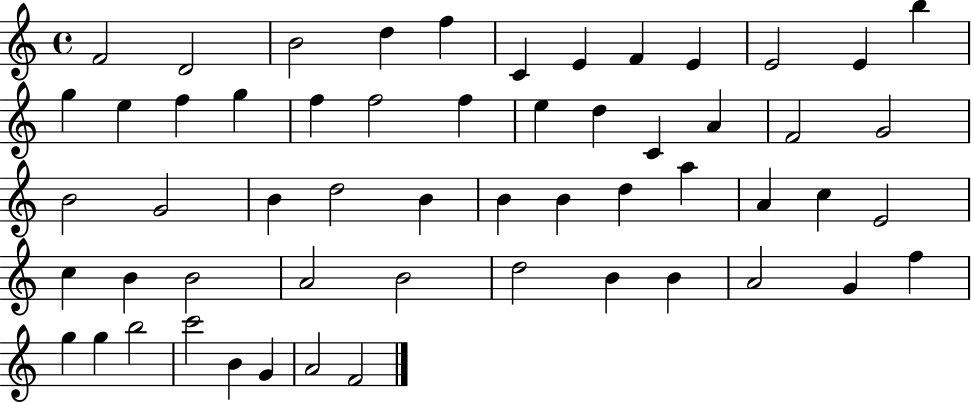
{
  \clef treble
  \time 4/4
  \defaultTimeSignature
  \key c \major
  f'2 d'2 | b'2 d''4 f''4 | c'4 e'4 f'4 e'4 | e'2 e'4 b''4 | \break g''4 e''4 f''4 g''4 | f''4 f''2 f''4 | e''4 d''4 c'4 a'4 | f'2 g'2 | \break b'2 g'2 | b'4 d''2 b'4 | b'4 b'4 d''4 a''4 | a'4 c''4 e'2 | \break c''4 b'4 b'2 | a'2 b'2 | d''2 b'4 b'4 | a'2 g'4 f''4 | \break g''4 g''4 b''2 | c'''2 b'4 g'4 | a'2 f'2 | \bar "|."
}